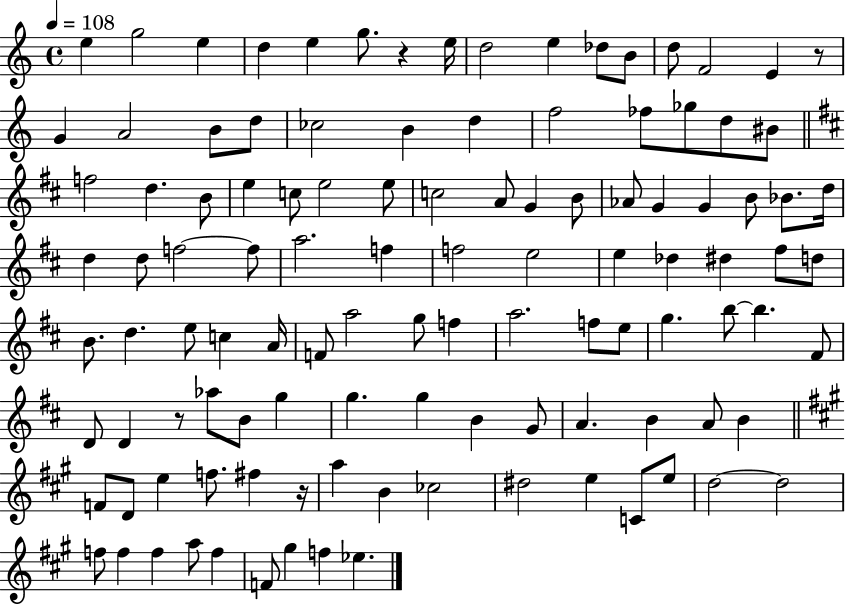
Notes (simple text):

E5/q G5/h E5/q D5/q E5/q G5/e. R/q E5/s D5/h E5/q Db5/e B4/e D5/e F4/h E4/q R/e G4/q A4/h B4/e D5/e Cb5/h B4/q D5/q F5/h Fb5/e Gb5/e D5/e B#4/e F5/h D5/q. B4/e E5/q C5/e E5/h E5/e C5/h A4/e G4/q B4/e Ab4/e G4/q G4/q B4/e Bb4/e. D5/s D5/q D5/e F5/h F5/e A5/h. F5/q F5/h E5/h E5/q Db5/q D#5/q F#5/e D5/e B4/e. D5/q. E5/e C5/q A4/s F4/e A5/h G5/e F5/q A5/h. F5/e E5/e G5/q. B5/e B5/q. F#4/e D4/e D4/q R/e Ab5/e B4/e G5/q G5/q. G5/q B4/q G4/e A4/q. B4/q A4/e B4/q F4/e D4/e E5/q F5/e. F#5/q R/s A5/q B4/q Cb5/h D#5/h E5/q C4/e E5/e D5/h D5/h F5/e F5/q F5/q A5/e F5/q F4/e G#5/q F5/q Eb5/q.